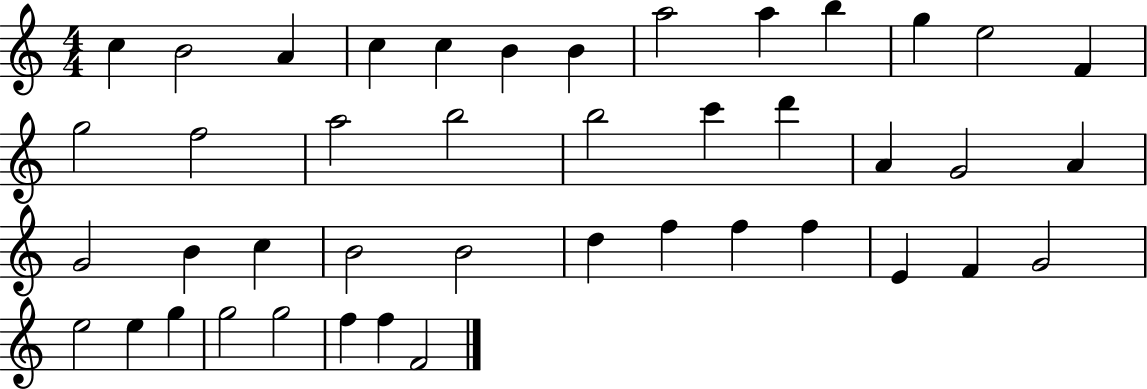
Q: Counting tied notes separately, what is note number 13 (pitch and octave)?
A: F4